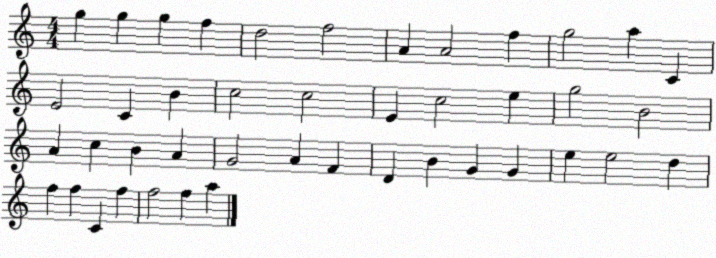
X:1
T:
M:4/4
L:1/8
K:C
g2 g2 g2 f2 | d4 f4 | A2 A4 f2 | g4 a2 C2 |
E4 C2 B2 | c4 c4 | E2 c4 e2 | g4 B4 |
A2 c2 B2 A2 | G4 A2 F2 | D2 B2 G2 G2 | e2 e4 d2 |
f2 f2 C2 f2 | f4 f2 a2 |]